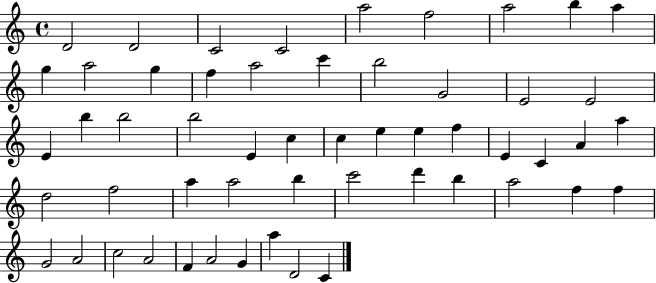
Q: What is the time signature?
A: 4/4